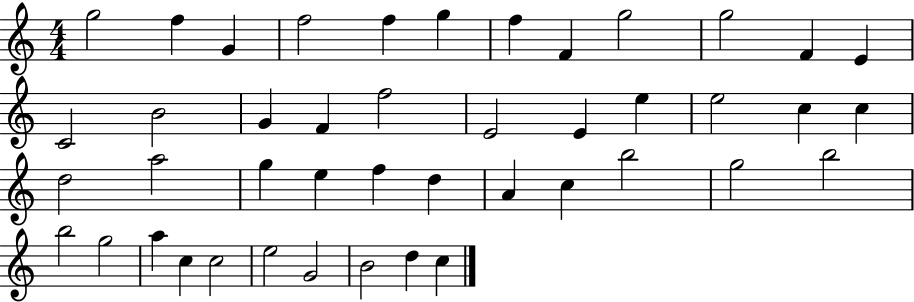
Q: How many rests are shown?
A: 0